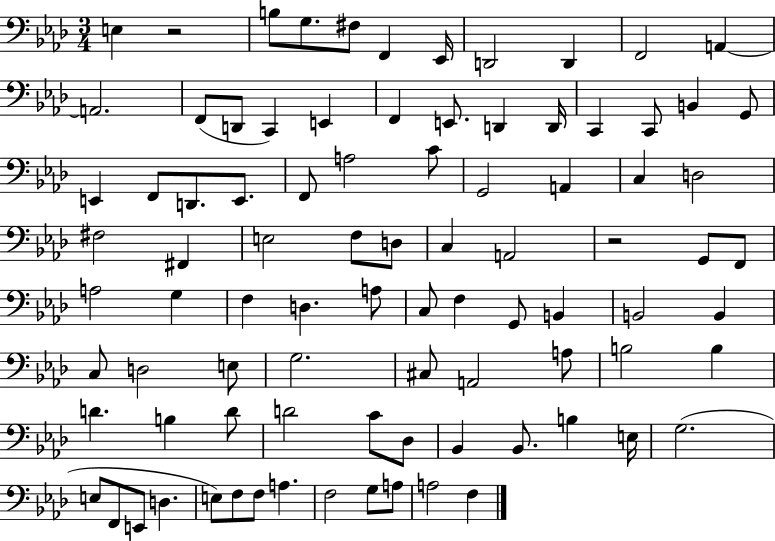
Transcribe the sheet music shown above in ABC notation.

X:1
T:
M:3/4
L:1/8
K:Ab clef=bass
=E,2 z4 | =B, G,3/2 ^F, =F,,2 E,,/2 | =D,,4 =D,,2 | F,,4 =A,,2- |
=A,,6 | (F,, =D,, C,,2) =E,,2 | F,,2 =E,,3/2 =D,,2 =D,,/2 | C,,2 C,, =B,,2 G,, |
=E,,2 F,, =D,,3/2 =E,,3/2 | F,, =A,4 C | G,,4 =A,,2 | C,2 =D,4 |
^F,4 ^F,,2 | =E,4 F, =D, | C,2 =A,,4 | z4 G,, F,, |
=A,4 G,2 | F,2 =D,3 =A, | C, F,2 G,, =B,,2 | =B,,4 =B,,2 |
C, =D,4 =E, | G,6 | ^C, =A,,4 =A, | =B,4 =B,2 |
=D3 =B,2 =D | =D4 C _D, | B,,2 B,,3/2 =B,2 =E,/2 | (G,6 |
=E, F,, =E,, =D,3 | =E,) F, F, =A,3 | F,4 G, =A, | =A,4 F,2 |]